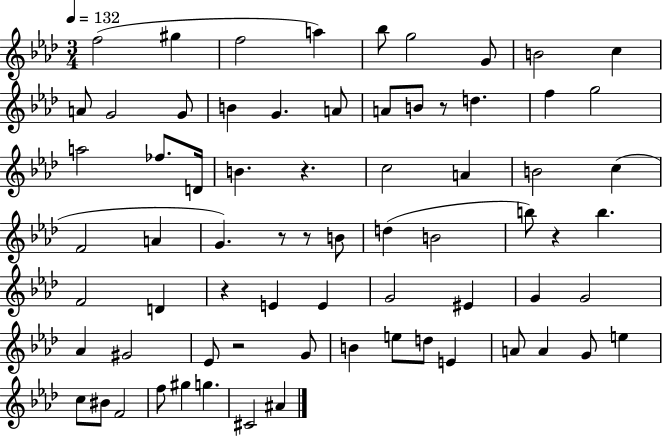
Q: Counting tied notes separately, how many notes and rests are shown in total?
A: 71